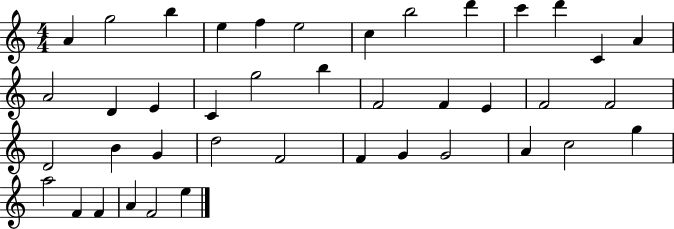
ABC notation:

X:1
T:
M:4/4
L:1/8
K:C
A2 g4 b2 | e2 f2 e4 | c2 b4 d'2 | c'2 d'2 C2 A2 |
A4 D2 E2 | C2 g4 b2 | F4 F2 E2 | F4 F4 |
D4 B2 G2 | d4 F4 | F2 G2 G4 | A2 c4 g2 |
a4 F2 F2 | A2 F4 e2 |]